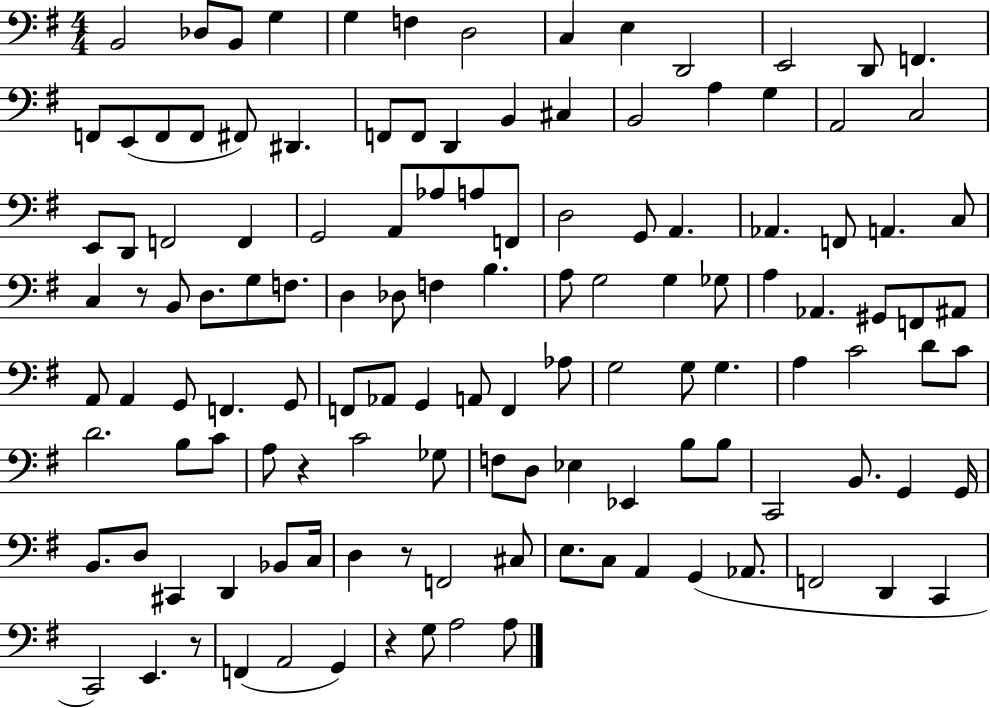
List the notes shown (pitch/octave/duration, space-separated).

B2/h Db3/e B2/e G3/q G3/q F3/q D3/h C3/q E3/q D2/h E2/h D2/e F2/q. F2/e E2/e F2/e F2/e F#2/e D#2/q. F2/e F2/e D2/q B2/q C#3/q B2/h A3/q G3/q A2/h C3/h E2/e D2/e F2/h F2/q G2/h A2/e Ab3/e A3/e F2/e D3/h G2/e A2/q. Ab2/q. F2/e A2/q. C3/e C3/q R/e B2/e D3/e. G3/e F3/e. D3/q Db3/e F3/q B3/q. A3/e G3/h G3/q Gb3/e A3/q Ab2/q. G#2/e F2/e A#2/e A2/e A2/q G2/e F2/q. G2/e F2/e Ab2/e G2/q A2/e F2/q Ab3/e G3/h G3/e G3/q. A3/q C4/h D4/e C4/e D4/h. B3/e C4/e A3/e R/q C4/h Gb3/e F3/e D3/e Eb3/q Eb2/q B3/e B3/e C2/h B2/e. G2/q G2/s B2/e. D3/e C#2/q D2/q Bb2/e C3/s D3/q R/e F2/h C#3/e E3/e. C3/e A2/q G2/q Ab2/e. F2/h D2/q C2/q C2/h E2/q. R/e F2/q A2/h G2/q R/q G3/e A3/h A3/e